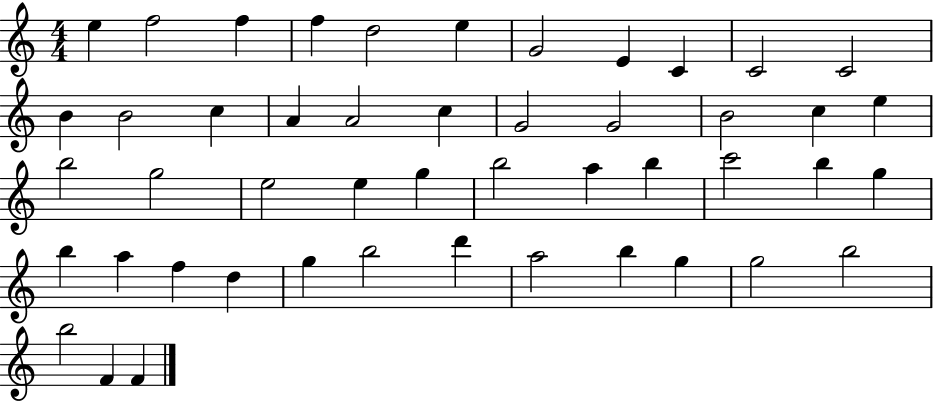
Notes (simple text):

E5/q F5/h F5/q F5/q D5/h E5/q G4/h E4/q C4/q C4/h C4/h B4/q B4/h C5/q A4/q A4/h C5/q G4/h G4/h B4/h C5/q E5/q B5/h G5/h E5/h E5/q G5/q B5/h A5/q B5/q C6/h B5/q G5/q B5/q A5/q F5/q D5/q G5/q B5/h D6/q A5/h B5/q G5/q G5/h B5/h B5/h F4/q F4/q